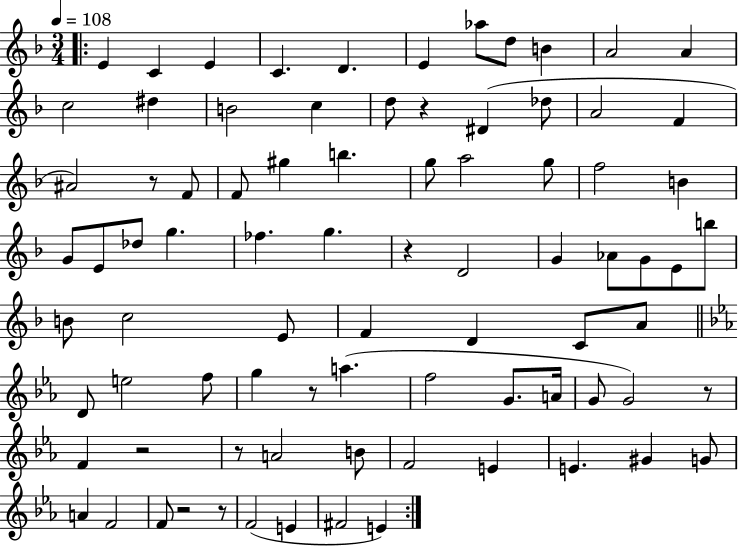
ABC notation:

X:1
T:
M:3/4
L:1/8
Q:1/4=108
K:F
|: E2 C2 E2 | C3 D3 | E2 _a d =B2 | A4 A2 |
c4 ^d2 | =B4 c2 | d z2 (^D2 _d | A4 F2 |
^A4) z F | F ^g2 =b3 | g a4 g | f4 =B2 |
G E _d g3 | _f3 g3 | z2 D4 | G2 _A G E =b |
=B c4 E | F2 D2 C A ||
K:Eb
D =e4 f | g2 z (=a3 | f4 G3/2 =A/2 | G G4) z |
F2 z4 | z =A4 =B | F4 =E2 | =E3 ^G2 =G |
=A2 F4 | F z4 z | (F4 =E2 | ^F4 =E2) :|